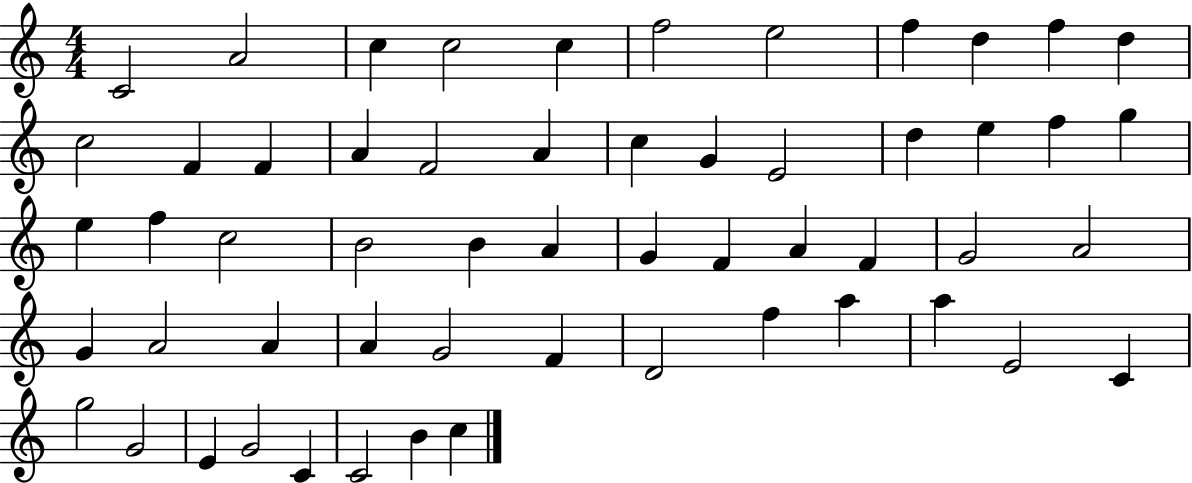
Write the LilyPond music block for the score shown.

{
  \clef treble
  \numericTimeSignature
  \time 4/4
  \key c \major
  c'2 a'2 | c''4 c''2 c''4 | f''2 e''2 | f''4 d''4 f''4 d''4 | \break c''2 f'4 f'4 | a'4 f'2 a'4 | c''4 g'4 e'2 | d''4 e''4 f''4 g''4 | \break e''4 f''4 c''2 | b'2 b'4 a'4 | g'4 f'4 a'4 f'4 | g'2 a'2 | \break g'4 a'2 a'4 | a'4 g'2 f'4 | d'2 f''4 a''4 | a''4 e'2 c'4 | \break g''2 g'2 | e'4 g'2 c'4 | c'2 b'4 c''4 | \bar "|."
}